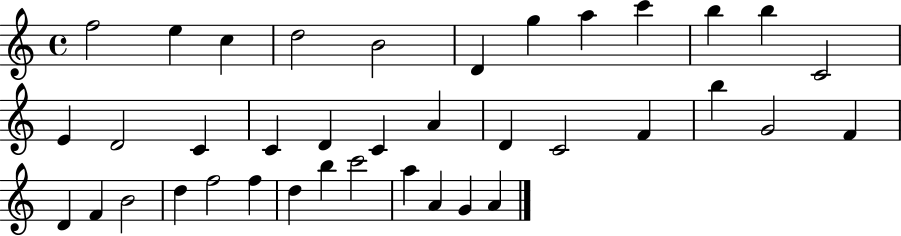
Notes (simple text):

F5/h E5/q C5/q D5/h B4/h D4/q G5/q A5/q C6/q B5/q B5/q C4/h E4/q D4/h C4/q C4/q D4/q C4/q A4/q D4/q C4/h F4/q B5/q G4/h F4/q D4/q F4/q B4/h D5/q F5/h F5/q D5/q B5/q C6/h A5/q A4/q G4/q A4/q